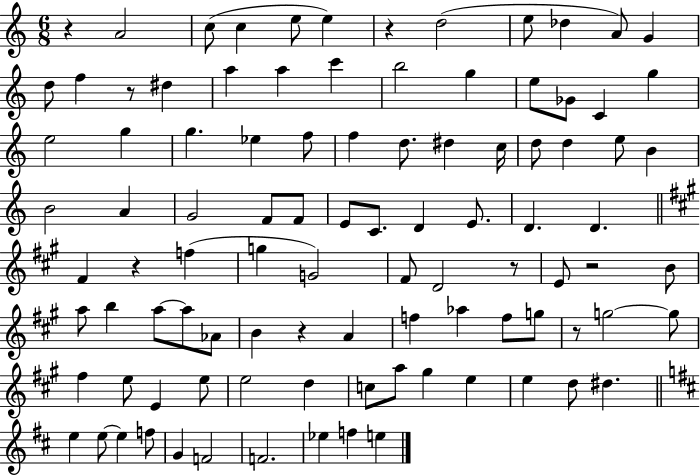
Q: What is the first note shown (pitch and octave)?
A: A4